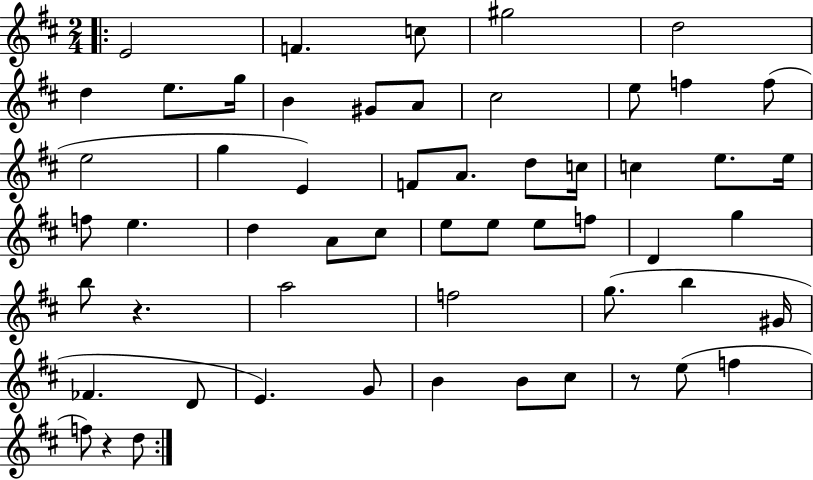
{
  \clef treble
  \numericTimeSignature
  \time 2/4
  \key d \major
  \repeat volta 2 { \bar ".|:" e'2 | f'4. c''8 | gis''2 | d''2 | \break d''4 e''8. g''16 | b'4 gis'8 a'8 | cis''2 | e''8 f''4 f''8( | \break e''2 | g''4 e'4) | f'8 a'8. d''8 c''16 | c''4 e''8. e''16 | \break f''8 e''4. | d''4 a'8 cis''8 | e''8 e''8 e''8 f''8 | d'4 g''4 | \break b''8 r4. | a''2 | f''2 | g''8.( b''4 gis'16 | \break fes'4. d'8 | e'4.) g'8 | b'4 b'8 cis''8 | r8 e''8( f''4 | \break f''8) r4 d''8 | }
}